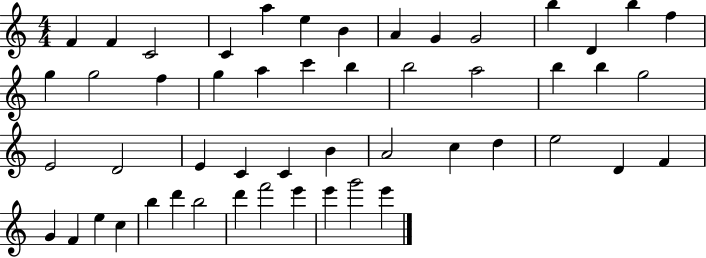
X:1
T:
M:4/4
L:1/8
K:C
F2 F2 C4 | C2 a2 e2 B2 | A2 G2 G4 | b2 D2 b2 f2 |
g2 g4 f2 | g2 a2 c'2 b2 | b4 a4 | b2 b2 g4 |
E4 D4 | E2 C2 C2 B2 | A4 c2 d2 | e4 D2 F2 |
G2 F2 e2 c2 | b2 d'2 b4 | d'2 f'4 e'2 | e'2 g'4 e'2 |]